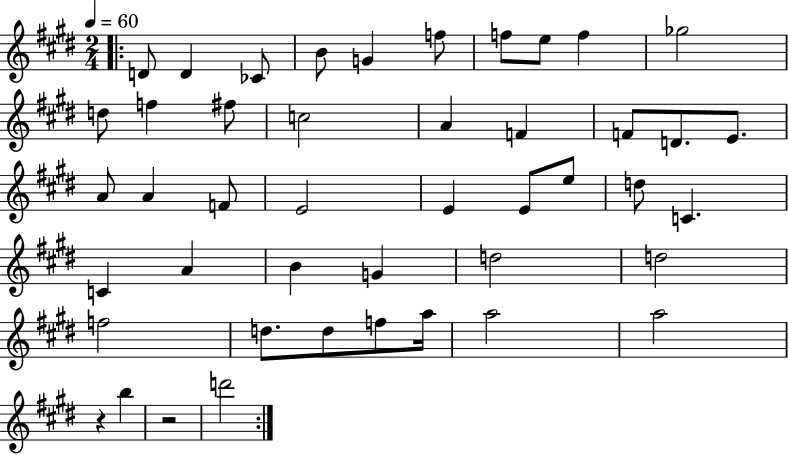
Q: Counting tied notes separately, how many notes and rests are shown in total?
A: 45